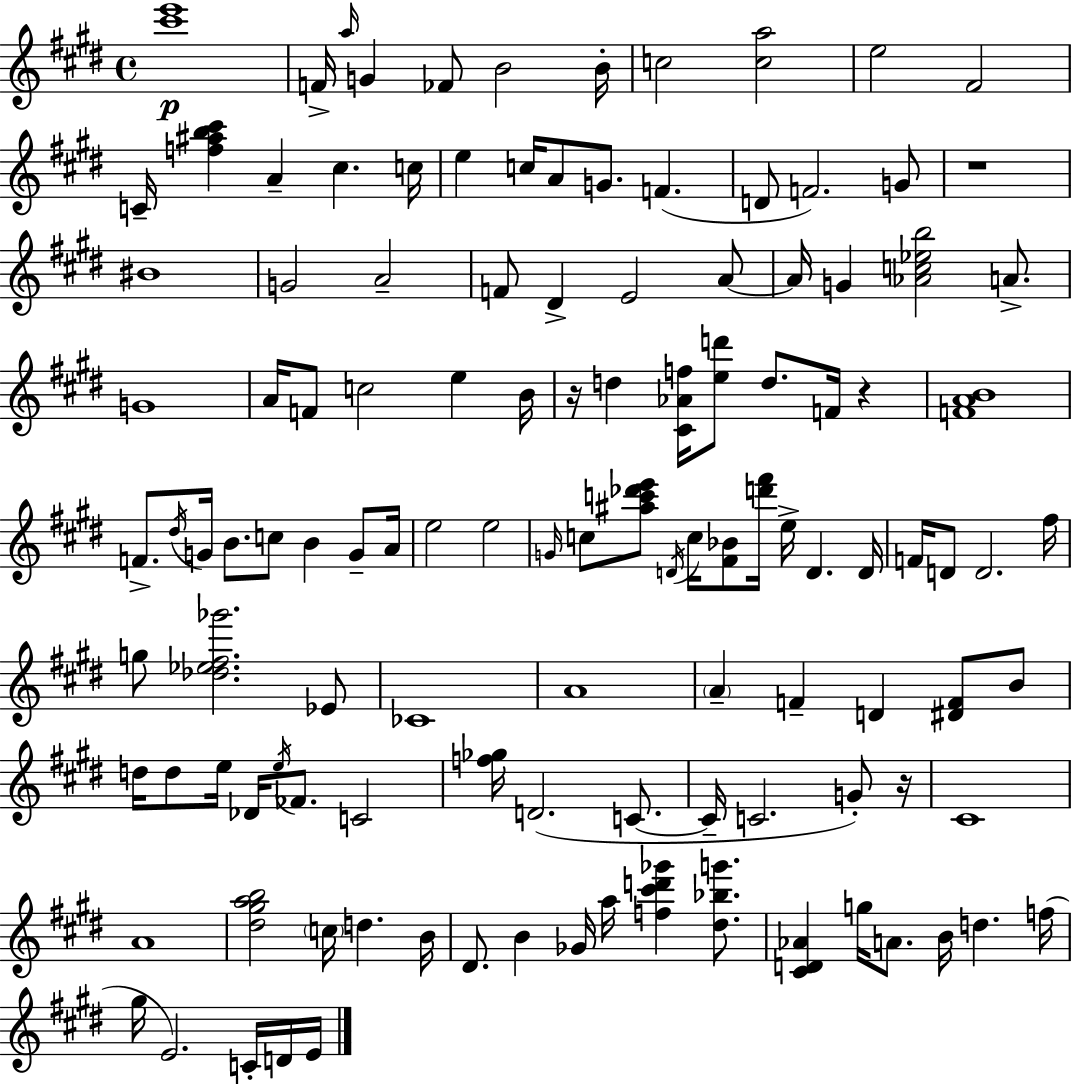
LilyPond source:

{
  \clef treble
  \time 4/4
  \defaultTimeSignature
  \key e \major
  <cis''' e'''>1\p | f'16-> \grace { a''16 } g'4 fes'8 b'2 b'16-. | c''2 <c'' a''>2 | e''2 fis'2 | \break c'16-- <f'' ais'' b'' cis'''>4 a'4-- cis''4. c''16 | e''4 c''16 a'8 g'8. f'4.( | d'8 f'2.) g'8 | r1 | \break bis'1 | g'2 a'2-- | f'8 dis'4-> e'2 a'8~ | a'16 g'4 <aes' c'' ees'' b''>2 a'8.-> | \break g'1 | a'16 f'8 c''2 e''4 b'16 | r16 d''4 <cis' aes' f''>16 <e'' d'''>8 d''8. f'16 r4 | <f' a' b'>1 | \break f'8.-> \acciaccatura { dis''16 } g'16 b'8. c''8 b'4 g'8-- a'16 | e''2 e''2 | \grace { g'16 } c''8 <ais'' c''' des''' e'''>8 \acciaccatura { d'16 } c''16 <fis' bes'>8 <d''' fis'''>16 e''16-> d'4. d'16 | f'16 d'8 d'2. fis''16 | \break g''8 <des'' ees'' fis'' ges'''>2. ees'8 | ces'1 | a'1 | \parenthesize a'4-- f'4-- d'4 <dis' f'>8 b'8 | \break d''16 d''8 e''16 des'16 \acciaccatura { e''16 } fes'8. c'2 | <f'' ges''>16 d'2.( c'8.~ | c'16-- c'2. g'8-.) r16 | cis'1 | \break a'1 | <dis'' gis'' a'' b''>2 \parenthesize c''16 d''4. b'16 | dis'8. b'4 ges'16 a''16 <f'' cis''' d''' ges'''>4 <dis'' bes'' g'''>8. | <cis' d' aes'>4 g''16 a'8. b'16 d''4. f''16( | \break gis''16 e'2.) c'16-. d'16 e'16 | \bar "|."
}